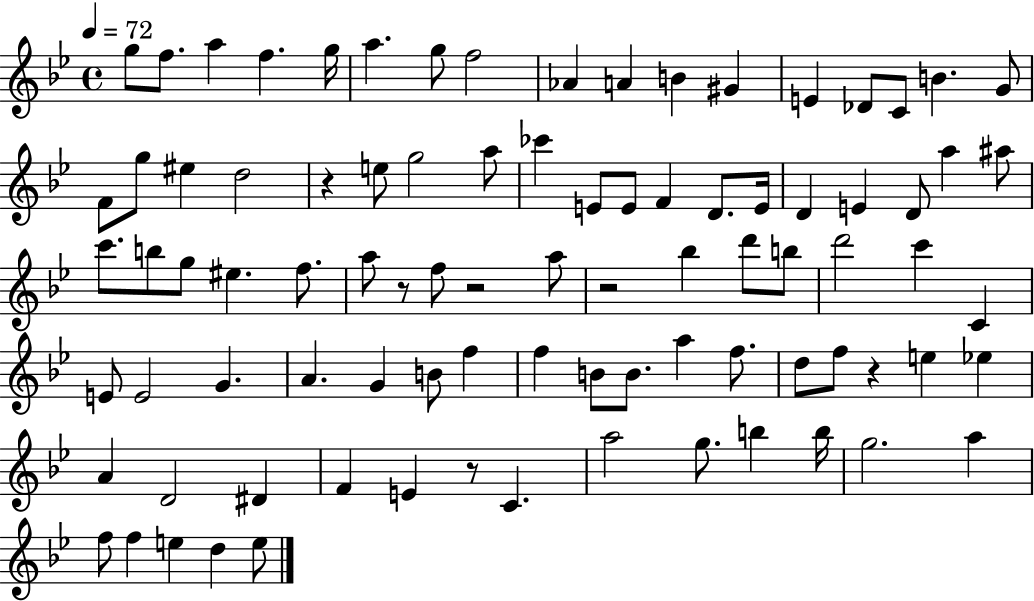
X:1
T:
M:C
L:1/8
Q:1/4=72
K:Bb
g f3/2 a2 f3 g/2 | a3 g f4 | _A2 =A2 =B2 ^G2 | =E2 _D C =B3 G |
F g ^e2 d4 | z2 =e g4 a | _c'2 =E =E F2 D3/2 =E/2 | D2 =E2 D a2 ^a |
c'3/2 =b g ^e3 f3/2 | a z f z4 a | z4 b2 d' =b | d'4 c'2 C2 |
=E =E4 G3 | A3 G2 =B f2 | f2 =B =B3/2 a2 f3/2 | d f z2 =e2 _e2 |
A2 D4 ^D2 | F2 =E2 z C3 | a4 g3/2 =b2 =b/2 | g6 a2 |
f f2 =e2 d2 =e |]